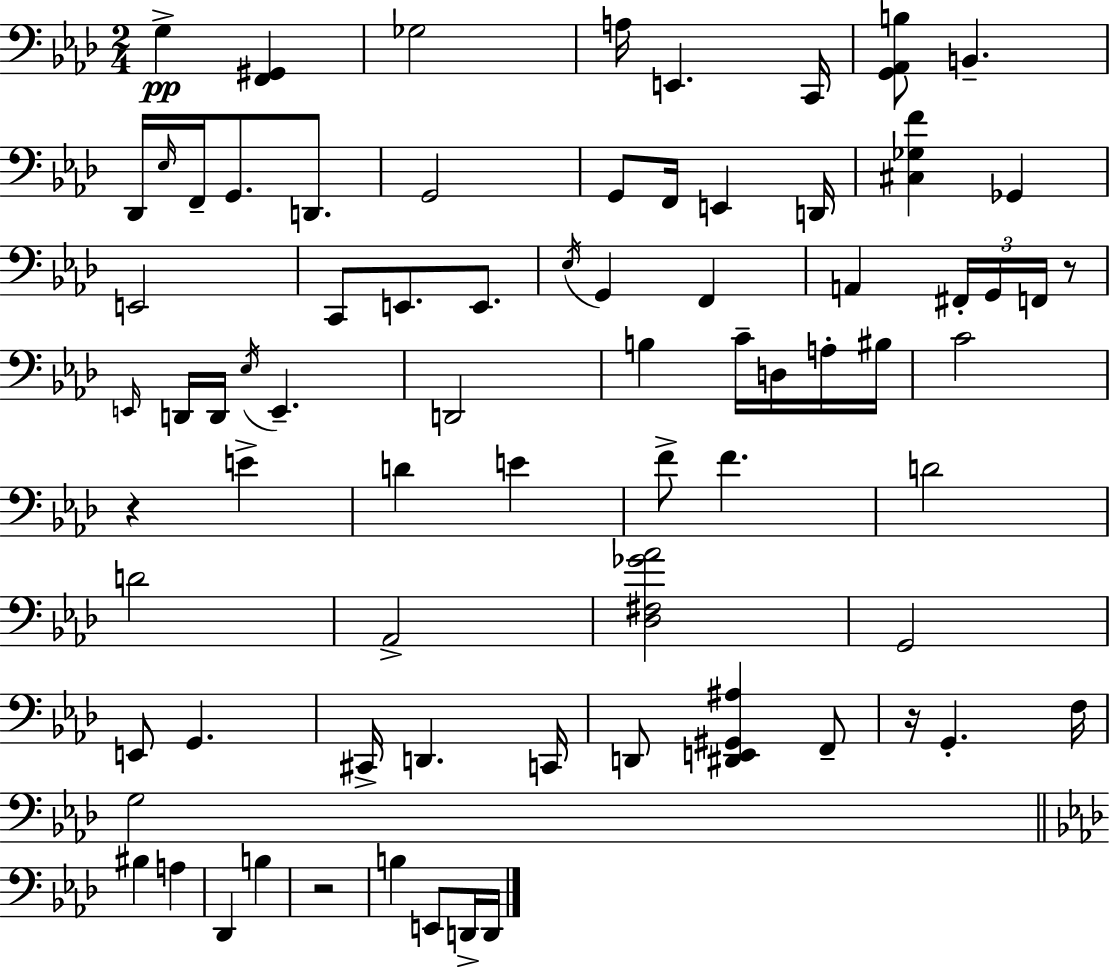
{
  \clef bass
  \numericTimeSignature
  \time 2/4
  \key f \minor
  g4->\pp <f, gis,>4 | ges2 | a16 e,4. c,16 | <g, aes, b>8 b,4.-- | \break des,16 \grace { ees16 } f,16-- g,8. d,8. | g,2 | g,8 f,16 e,4 d,16 | <cis ges f'>4 ges,4 | \break e,2 | c,8 e,8. e,8. | \acciaccatura { ees16 } g,4 f,4 | a,4 \tuplet 3/2 { fis,16-. g,16 f,16 } r8 | \break \grace { e,16 } d,16 d,16 \acciaccatura { ees16 } e,4.-- | d,2 | b4 c'16-- d16 a16-. bis16 | c'2 | \break r4 e'4-> | d'4 e'4 | f'8-> f'4. | d'2 | \break d'2 | aes,2-> | <des fis ges' aes'>2 | g,2 | \break e,8 g,4. | cis,16-> d,4. c,16 | d,8 <dis, e, gis, ais>4 f,8-- | r16 g,4.-. f16 | \break g2 | \bar "||" \break \key f \minor bis4 a4 | des,4 b4 | r2 | b4 e,8 d,16-> d,16 | \break \bar "|."
}